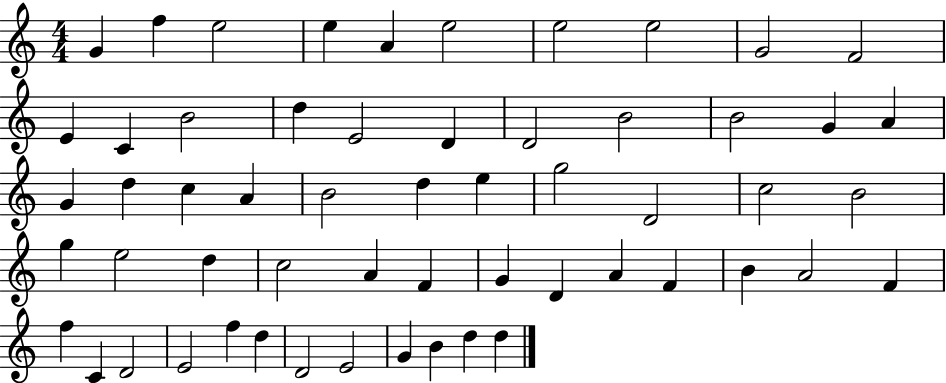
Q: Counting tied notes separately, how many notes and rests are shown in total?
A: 57